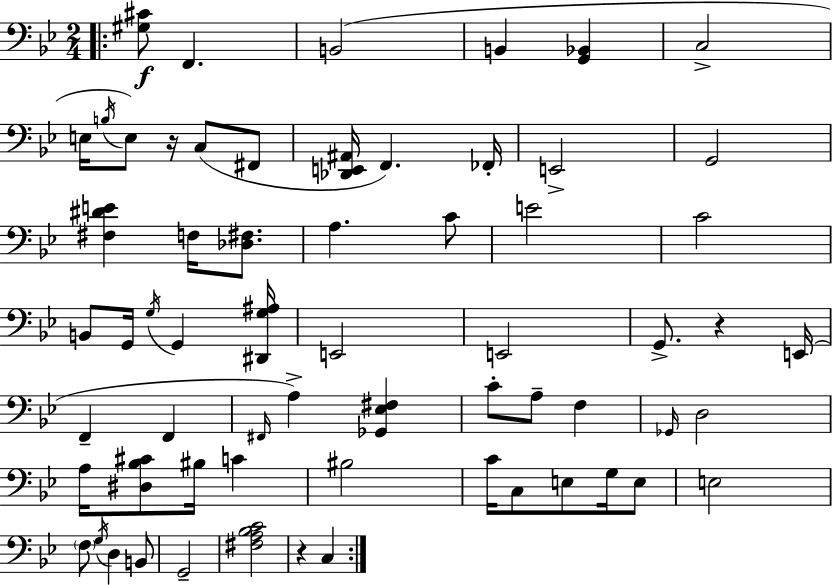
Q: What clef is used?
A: bass